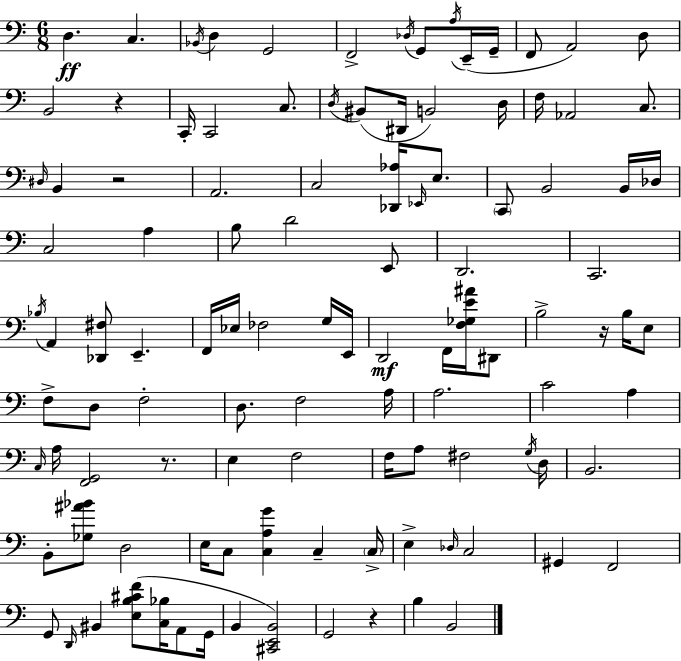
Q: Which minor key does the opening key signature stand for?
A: A minor